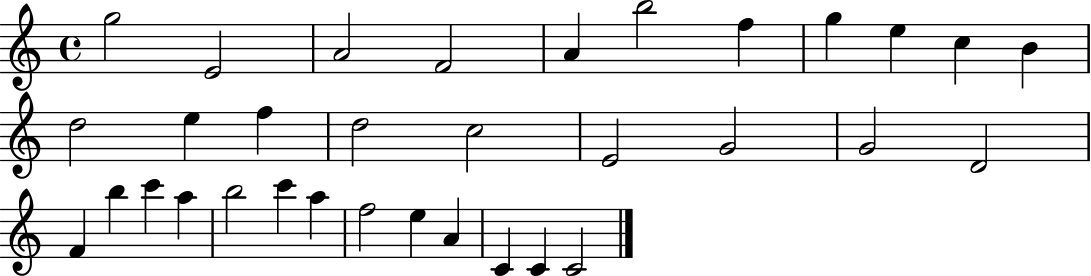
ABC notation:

X:1
T:
M:C
L:1/8
K:C
g4 E4 | A4 F4 | A2 b4 f2 | g2 e2 c2 B2 |
d4 e2 f2 | d4 c4 | E4 G4 | G4 D4 |
F2 b2 c'2 a2 | b4 c'2 a2 | f4 e2 A2 | C2 C2 C4 |]